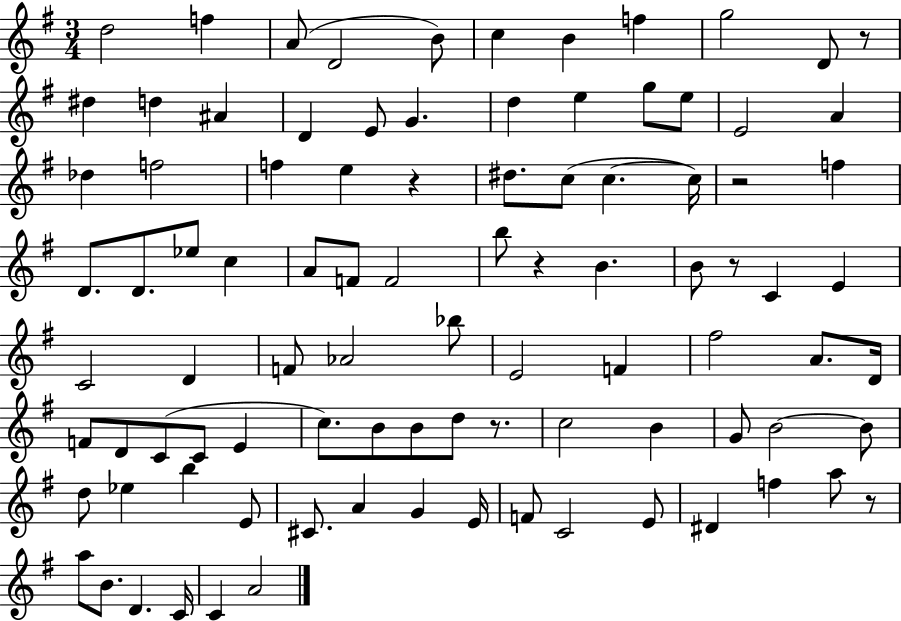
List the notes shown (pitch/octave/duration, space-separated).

D5/h F5/q A4/e D4/h B4/e C5/q B4/q F5/q G5/h D4/e R/e D#5/q D5/q A#4/q D4/q E4/e G4/q. D5/q E5/q G5/e E5/e E4/h A4/q Db5/q F5/h F5/q E5/q R/q D#5/e. C5/e C5/q. C5/s R/h F5/q D4/e. D4/e. Eb5/e C5/q A4/e F4/e F4/h B5/e R/q B4/q. B4/e R/e C4/q E4/q C4/h D4/q F4/e Ab4/h Bb5/e E4/h F4/q F#5/h A4/e. D4/s F4/e D4/e C4/e C4/e E4/q C5/e. B4/e B4/e D5/e R/e. C5/h B4/q G4/e B4/h B4/e D5/e Eb5/q B5/q E4/e C#4/e. A4/q G4/q E4/s F4/e C4/h E4/e D#4/q F5/q A5/e R/e A5/e B4/e. D4/q. C4/s C4/q A4/h